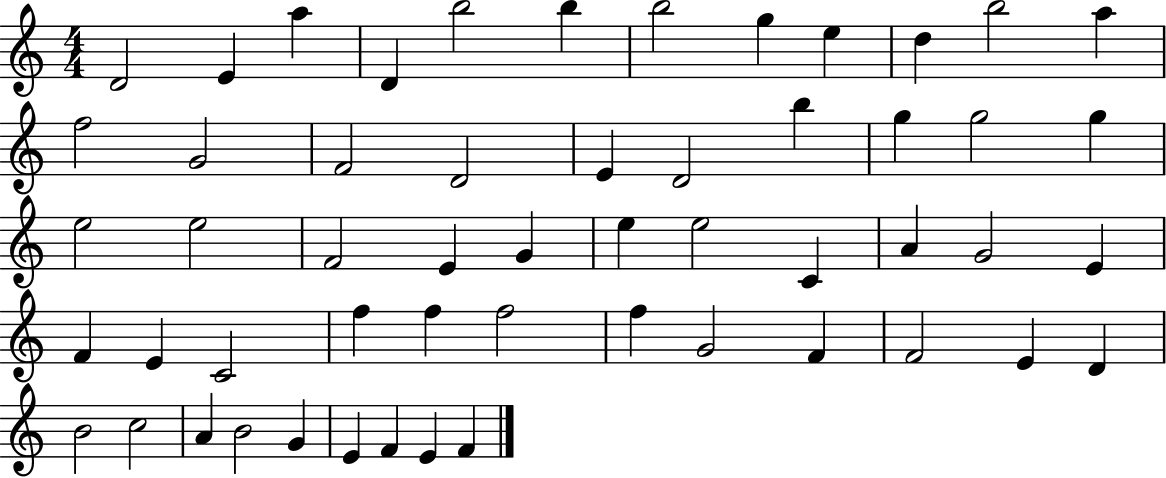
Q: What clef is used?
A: treble